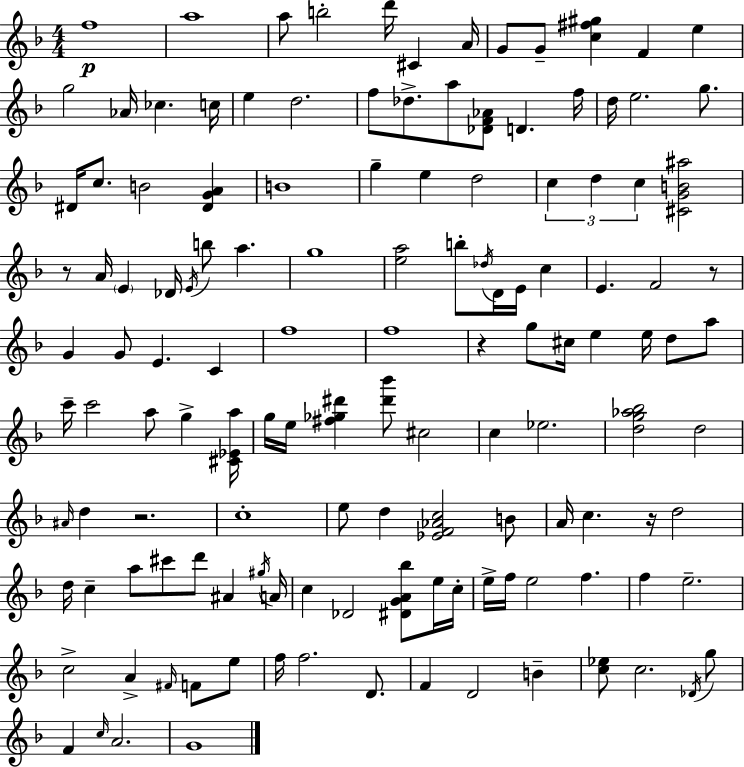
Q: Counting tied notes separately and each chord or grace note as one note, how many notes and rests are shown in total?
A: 133